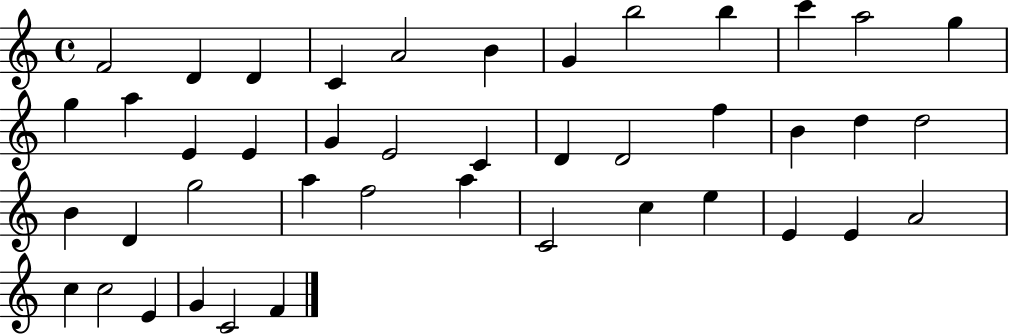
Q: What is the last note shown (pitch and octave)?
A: F4